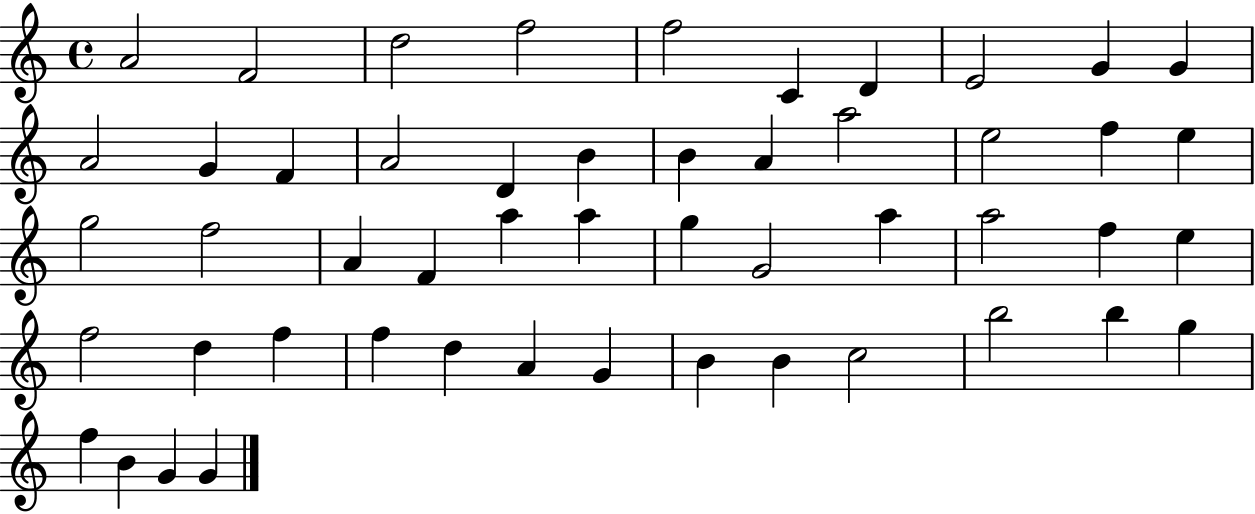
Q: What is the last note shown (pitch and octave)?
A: G4